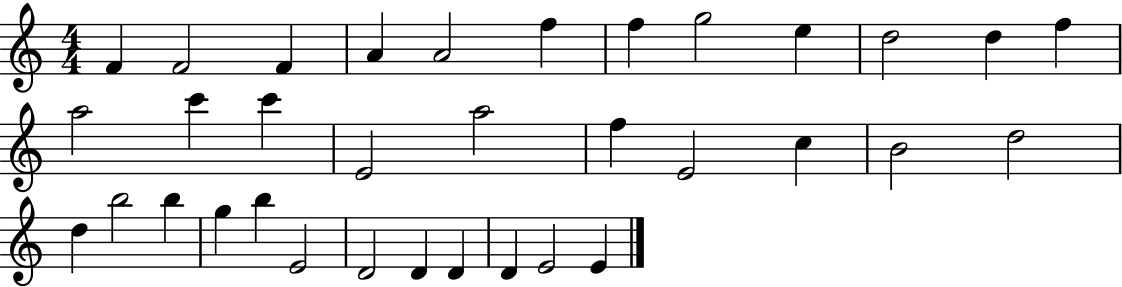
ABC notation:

X:1
T:
M:4/4
L:1/8
K:C
F2 F4 F2 | A2 A4 f2 | f2 g4 e2 | d4 d2 f2 |
a4 c'2 c'2 | E4 a4 | f2 E4 c2 | B4 d4 |
d2 b4 b2 | g2 b2 E4 | D4 D2 D2 | D2 E4 E2 |]